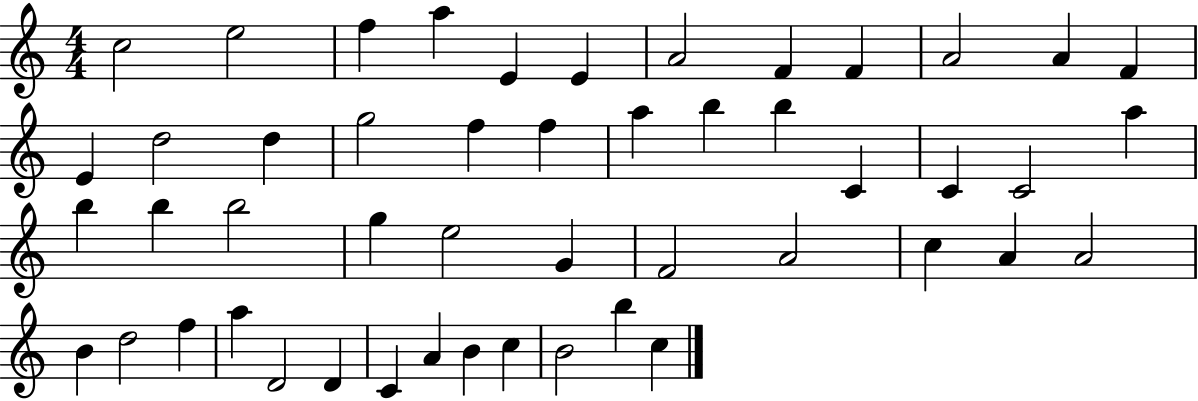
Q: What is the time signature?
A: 4/4